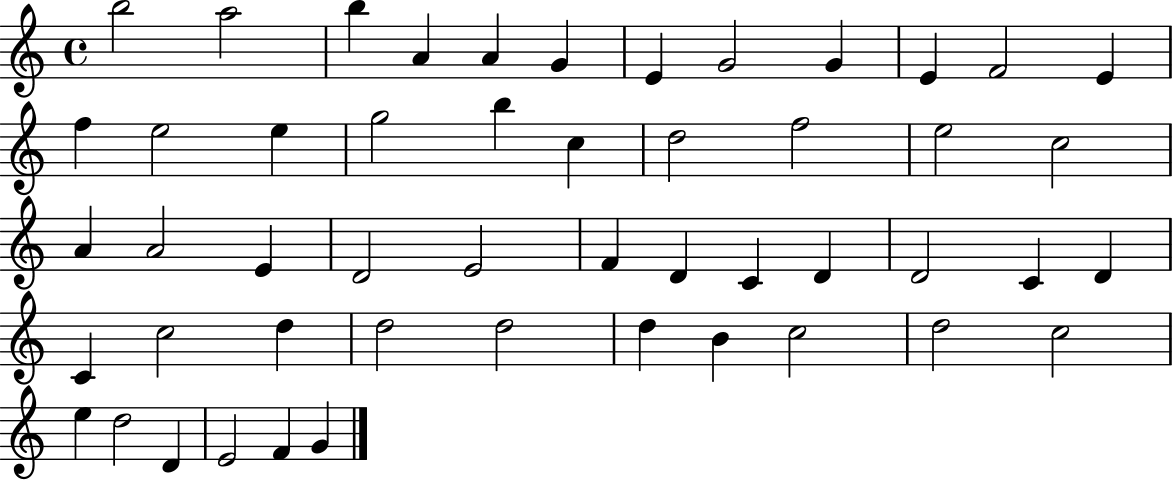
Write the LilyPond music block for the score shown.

{
  \clef treble
  \time 4/4
  \defaultTimeSignature
  \key c \major
  b''2 a''2 | b''4 a'4 a'4 g'4 | e'4 g'2 g'4 | e'4 f'2 e'4 | \break f''4 e''2 e''4 | g''2 b''4 c''4 | d''2 f''2 | e''2 c''2 | \break a'4 a'2 e'4 | d'2 e'2 | f'4 d'4 c'4 d'4 | d'2 c'4 d'4 | \break c'4 c''2 d''4 | d''2 d''2 | d''4 b'4 c''2 | d''2 c''2 | \break e''4 d''2 d'4 | e'2 f'4 g'4 | \bar "|."
}